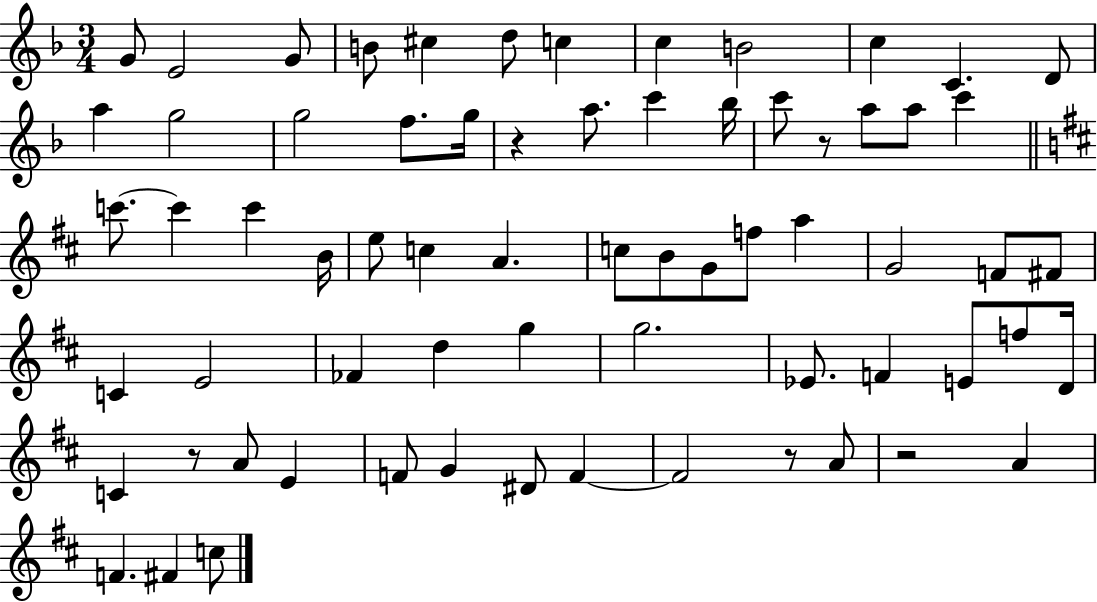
X:1
T:
M:3/4
L:1/8
K:F
G E4 G | =B ^c2 d =c2 | c2 =B4 | c2 C3 D |
a2 g4 | g4 f3/2 g/2 | z2 a3/2 c'2 b/2 | c' z a a c'2 ||
K:D
=c'3/2- =c'2 =c'2 B/2 | e =c2 A3 | =c B G =f a2 | G4 =F ^F |
=C2 E4 | _F2 d2 g2 | g6 | _E3/2 =F2 =E =f D/2 |
=C2 z A E2 | =F G2 ^D =F2- | =F4 z A | z4 A2 |
=F3 ^F2 =c |]